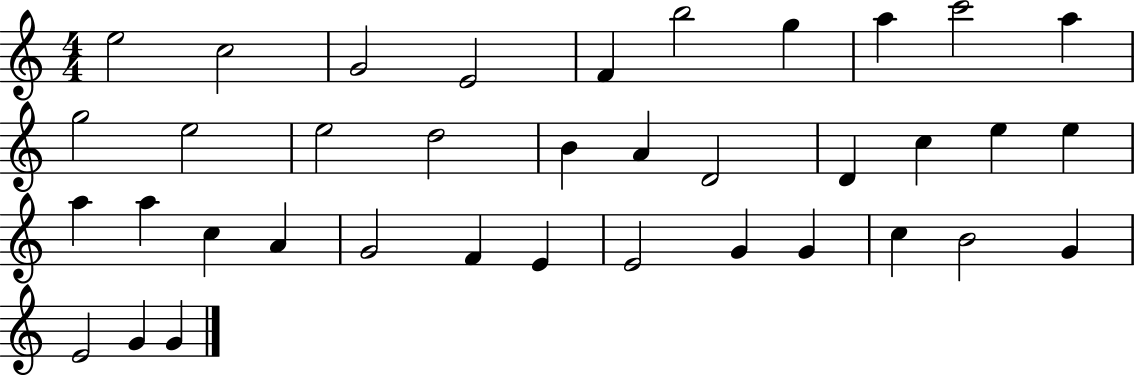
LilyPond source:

{
  \clef treble
  \numericTimeSignature
  \time 4/4
  \key c \major
  e''2 c''2 | g'2 e'2 | f'4 b''2 g''4 | a''4 c'''2 a''4 | \break g''2 e''2 | e''2 d''2 | b'4 a'4 d'2 | d'4 c''4 e''4 e''4 | \break a''4 a''4 c''4 a'4 | g'2 f'4 e'4 | e'2 g'4 g'4 | c''4 b'2 g'4 | \break e'2 g'4 g'4 | \bar "|."
}